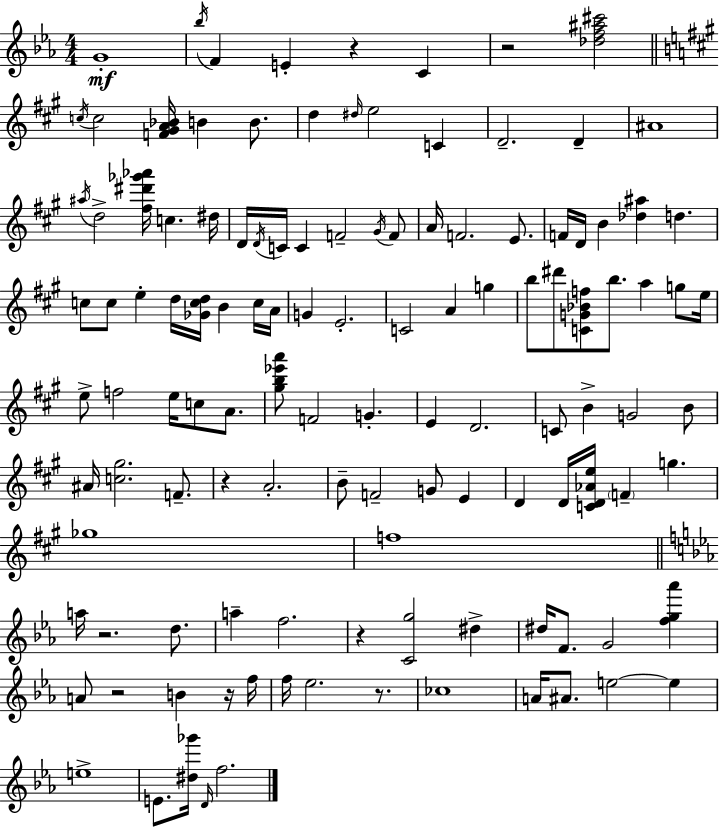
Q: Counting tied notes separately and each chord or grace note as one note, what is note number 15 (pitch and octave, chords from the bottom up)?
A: C4